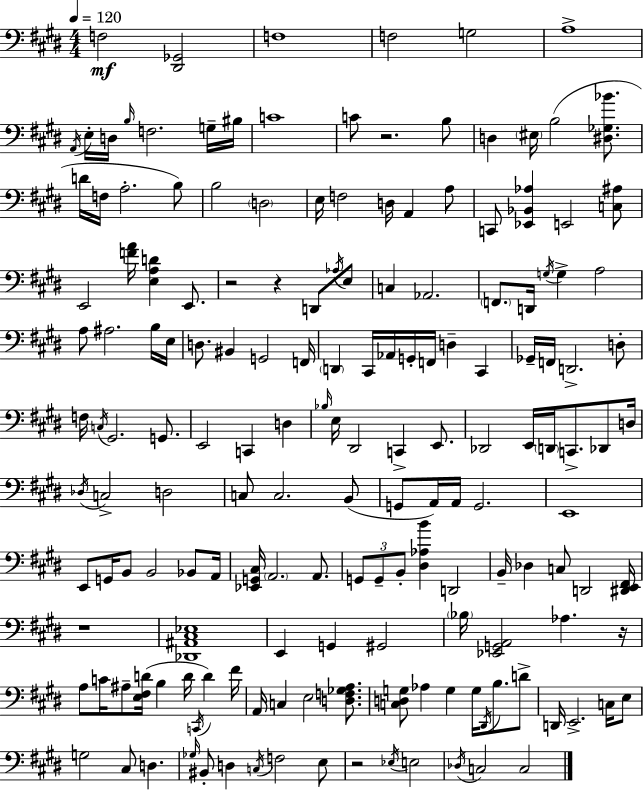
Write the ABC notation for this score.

X:1
T:
M:4/4
L:1/8
Q:1/4=120
K:E clef=bass
!mf!=F,4 [D,,_G,,]4 | =F,8 | =F,4 =G,4 | !accent!A,8 |
{/A,,/2} .E,/2 =D,/2 {B,/2} =F,6 !tenuto!=G,/2 ^B,/2 | =C8 | =C z6 B, | =D,2 ^E,/2 (B,4 [^D,_G,_B]3/2 |
=D/2 =F,/2 .A,6 B,) | B,4 =D,4 | E,/2 =F,4 =D,/2 A,,2 A, | =C,, [_E,,_B,,_A,]2 =E,,4 [=C,^A,] |
E,,4 [=FA]/2 [E,A,=D]2 E,,3/2 | z4 z2 =D,, {/_A,/2} E, | =C,2 _A,,6 | =F,,3/2 =D,,/2 {/=G,/2} !accent!=G,2 A,4 |
A, ^A,6 B,/2 E,/2 | =D,3/2 ^B,,2 =G,,4 =F,,/2 | =D,,2 C,,/2 _A,,/2 .=G,,/2 =F,,/2 !tenuto!=D,2 C,,2 | !tenuto!_G,,/2 =F,,/2 !accent!=D,,6 .=D, |
=F,/2 {/=C,/2} G,,6 =G,,3/2 | E,,4 =C,,2 =D,2 | {_B,/2} E,/2 D,,4 !accent!=C,,2 E,,3/2 | _D,,4 E,,/2 =D,,/2 !accent!=C,,3/2 _D,, =D,/2 |
{/_D,/2} !accent!=C,4 =D,4 | =C, =C,6 (B,, | =G,, A,,/2) A,,/2 =G,,6 | E,,8 |
E,, =G,,/2 B,, B,,4 _B,, A,,/2 | [_E,,=G,,C,]/2 A,,6 A,,3/2 | (3=G,, !tenuto!=G,, .B,, [D,_A,B]2 =D,,4 | !tenuto!B,,/2 _D,2 =C, =D,,4 [^D,,E,,F,,]/2 |
z8 | [_D,,^A,,C,_E,]8 | E,,2 =G,,2 ^G,,4 | _B,/2 [_E,,=G,,A,,]4 _A,3 z/2 |
A, =C/2 !tenuto!^A, ([E,F,=D]/2 B,2 =D/2 {/=C,,/2} =D2) F/2 | A,,/2 =C,2 E,4 [=D,=F,_G,A,]3/2 | [=C,=D,=G,] _A,2 =G,2 =G,/2 {/^D,,/2} B,3/2 !accent!=D | =D,,/2 !accent!E,,6 =C,/2 E, |
=G,4 C, =D,3 | {_G,/2} .^B,, =D,2 {/=C,/2} =F,4 E, | z4 {/_E,/2} =E,4 | {/_D,/2} =C,4 =C,4 |]